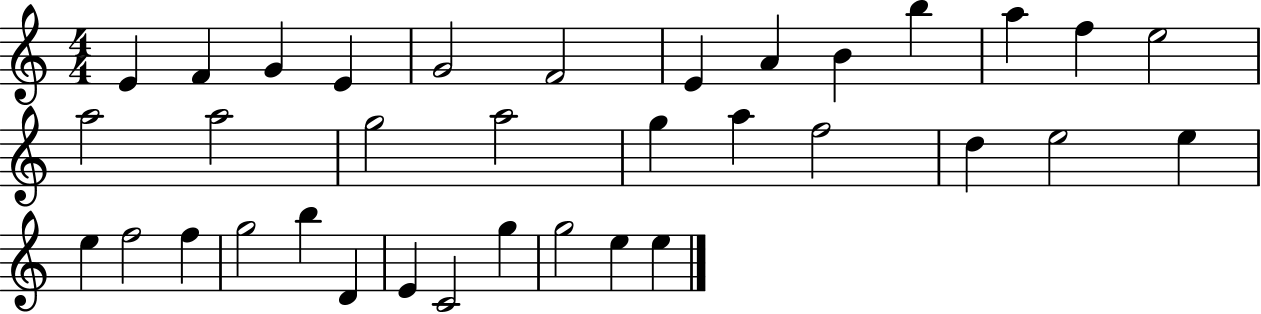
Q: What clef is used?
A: treble